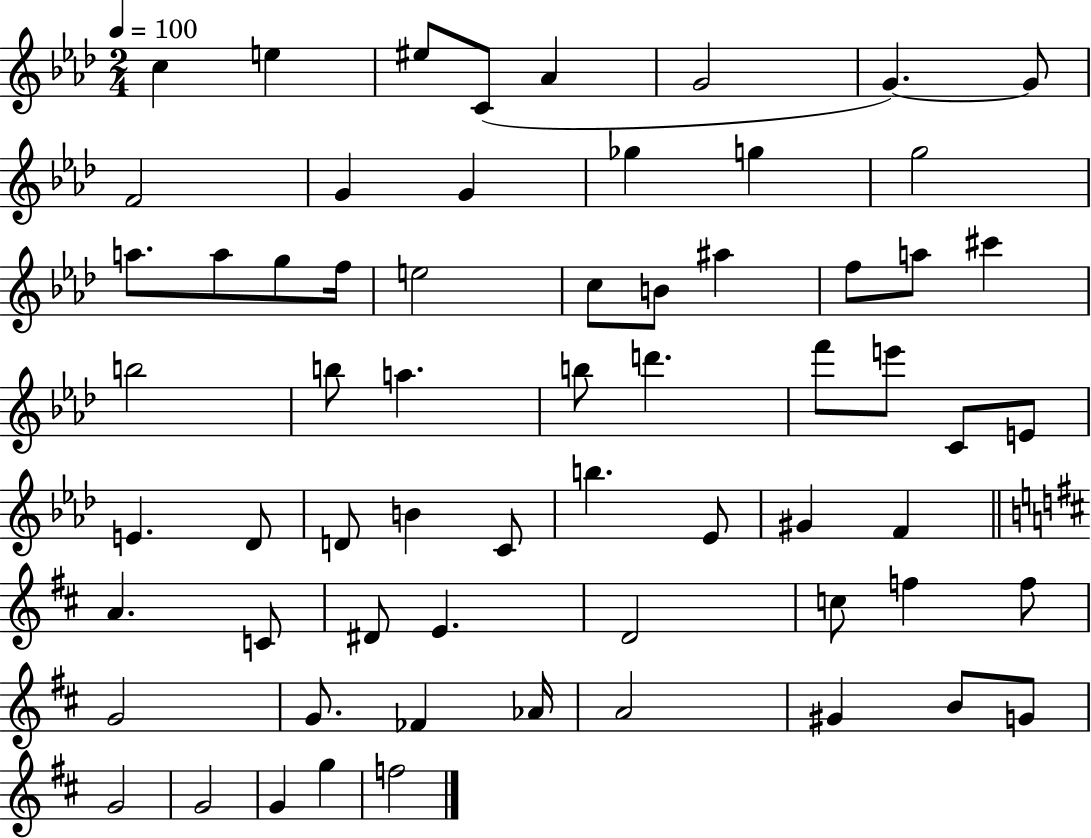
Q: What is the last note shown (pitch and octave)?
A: F5